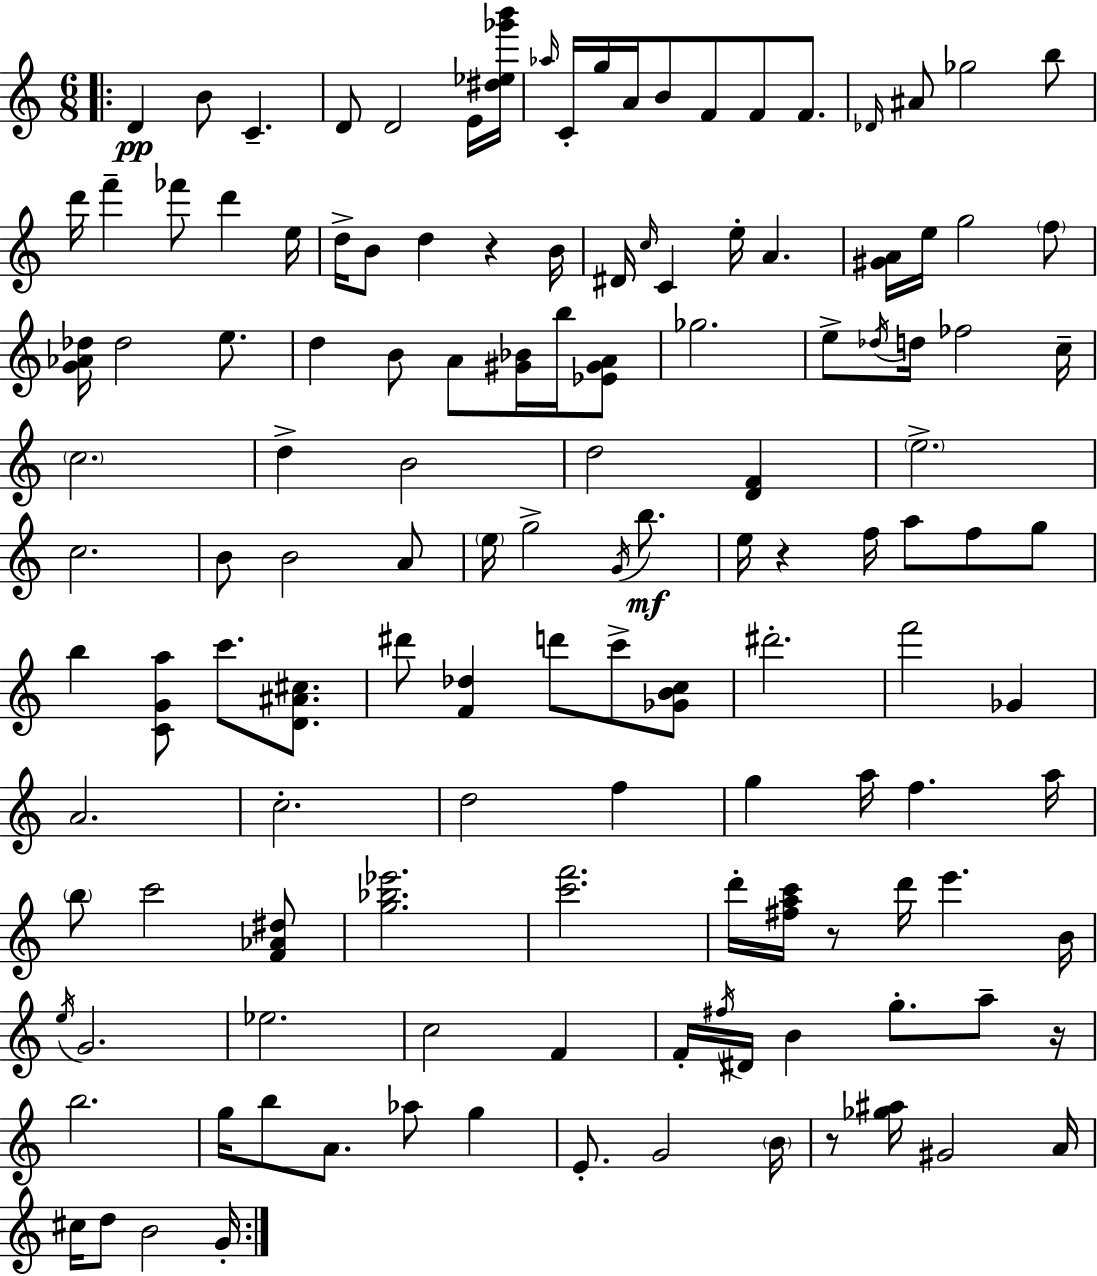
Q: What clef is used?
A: treble